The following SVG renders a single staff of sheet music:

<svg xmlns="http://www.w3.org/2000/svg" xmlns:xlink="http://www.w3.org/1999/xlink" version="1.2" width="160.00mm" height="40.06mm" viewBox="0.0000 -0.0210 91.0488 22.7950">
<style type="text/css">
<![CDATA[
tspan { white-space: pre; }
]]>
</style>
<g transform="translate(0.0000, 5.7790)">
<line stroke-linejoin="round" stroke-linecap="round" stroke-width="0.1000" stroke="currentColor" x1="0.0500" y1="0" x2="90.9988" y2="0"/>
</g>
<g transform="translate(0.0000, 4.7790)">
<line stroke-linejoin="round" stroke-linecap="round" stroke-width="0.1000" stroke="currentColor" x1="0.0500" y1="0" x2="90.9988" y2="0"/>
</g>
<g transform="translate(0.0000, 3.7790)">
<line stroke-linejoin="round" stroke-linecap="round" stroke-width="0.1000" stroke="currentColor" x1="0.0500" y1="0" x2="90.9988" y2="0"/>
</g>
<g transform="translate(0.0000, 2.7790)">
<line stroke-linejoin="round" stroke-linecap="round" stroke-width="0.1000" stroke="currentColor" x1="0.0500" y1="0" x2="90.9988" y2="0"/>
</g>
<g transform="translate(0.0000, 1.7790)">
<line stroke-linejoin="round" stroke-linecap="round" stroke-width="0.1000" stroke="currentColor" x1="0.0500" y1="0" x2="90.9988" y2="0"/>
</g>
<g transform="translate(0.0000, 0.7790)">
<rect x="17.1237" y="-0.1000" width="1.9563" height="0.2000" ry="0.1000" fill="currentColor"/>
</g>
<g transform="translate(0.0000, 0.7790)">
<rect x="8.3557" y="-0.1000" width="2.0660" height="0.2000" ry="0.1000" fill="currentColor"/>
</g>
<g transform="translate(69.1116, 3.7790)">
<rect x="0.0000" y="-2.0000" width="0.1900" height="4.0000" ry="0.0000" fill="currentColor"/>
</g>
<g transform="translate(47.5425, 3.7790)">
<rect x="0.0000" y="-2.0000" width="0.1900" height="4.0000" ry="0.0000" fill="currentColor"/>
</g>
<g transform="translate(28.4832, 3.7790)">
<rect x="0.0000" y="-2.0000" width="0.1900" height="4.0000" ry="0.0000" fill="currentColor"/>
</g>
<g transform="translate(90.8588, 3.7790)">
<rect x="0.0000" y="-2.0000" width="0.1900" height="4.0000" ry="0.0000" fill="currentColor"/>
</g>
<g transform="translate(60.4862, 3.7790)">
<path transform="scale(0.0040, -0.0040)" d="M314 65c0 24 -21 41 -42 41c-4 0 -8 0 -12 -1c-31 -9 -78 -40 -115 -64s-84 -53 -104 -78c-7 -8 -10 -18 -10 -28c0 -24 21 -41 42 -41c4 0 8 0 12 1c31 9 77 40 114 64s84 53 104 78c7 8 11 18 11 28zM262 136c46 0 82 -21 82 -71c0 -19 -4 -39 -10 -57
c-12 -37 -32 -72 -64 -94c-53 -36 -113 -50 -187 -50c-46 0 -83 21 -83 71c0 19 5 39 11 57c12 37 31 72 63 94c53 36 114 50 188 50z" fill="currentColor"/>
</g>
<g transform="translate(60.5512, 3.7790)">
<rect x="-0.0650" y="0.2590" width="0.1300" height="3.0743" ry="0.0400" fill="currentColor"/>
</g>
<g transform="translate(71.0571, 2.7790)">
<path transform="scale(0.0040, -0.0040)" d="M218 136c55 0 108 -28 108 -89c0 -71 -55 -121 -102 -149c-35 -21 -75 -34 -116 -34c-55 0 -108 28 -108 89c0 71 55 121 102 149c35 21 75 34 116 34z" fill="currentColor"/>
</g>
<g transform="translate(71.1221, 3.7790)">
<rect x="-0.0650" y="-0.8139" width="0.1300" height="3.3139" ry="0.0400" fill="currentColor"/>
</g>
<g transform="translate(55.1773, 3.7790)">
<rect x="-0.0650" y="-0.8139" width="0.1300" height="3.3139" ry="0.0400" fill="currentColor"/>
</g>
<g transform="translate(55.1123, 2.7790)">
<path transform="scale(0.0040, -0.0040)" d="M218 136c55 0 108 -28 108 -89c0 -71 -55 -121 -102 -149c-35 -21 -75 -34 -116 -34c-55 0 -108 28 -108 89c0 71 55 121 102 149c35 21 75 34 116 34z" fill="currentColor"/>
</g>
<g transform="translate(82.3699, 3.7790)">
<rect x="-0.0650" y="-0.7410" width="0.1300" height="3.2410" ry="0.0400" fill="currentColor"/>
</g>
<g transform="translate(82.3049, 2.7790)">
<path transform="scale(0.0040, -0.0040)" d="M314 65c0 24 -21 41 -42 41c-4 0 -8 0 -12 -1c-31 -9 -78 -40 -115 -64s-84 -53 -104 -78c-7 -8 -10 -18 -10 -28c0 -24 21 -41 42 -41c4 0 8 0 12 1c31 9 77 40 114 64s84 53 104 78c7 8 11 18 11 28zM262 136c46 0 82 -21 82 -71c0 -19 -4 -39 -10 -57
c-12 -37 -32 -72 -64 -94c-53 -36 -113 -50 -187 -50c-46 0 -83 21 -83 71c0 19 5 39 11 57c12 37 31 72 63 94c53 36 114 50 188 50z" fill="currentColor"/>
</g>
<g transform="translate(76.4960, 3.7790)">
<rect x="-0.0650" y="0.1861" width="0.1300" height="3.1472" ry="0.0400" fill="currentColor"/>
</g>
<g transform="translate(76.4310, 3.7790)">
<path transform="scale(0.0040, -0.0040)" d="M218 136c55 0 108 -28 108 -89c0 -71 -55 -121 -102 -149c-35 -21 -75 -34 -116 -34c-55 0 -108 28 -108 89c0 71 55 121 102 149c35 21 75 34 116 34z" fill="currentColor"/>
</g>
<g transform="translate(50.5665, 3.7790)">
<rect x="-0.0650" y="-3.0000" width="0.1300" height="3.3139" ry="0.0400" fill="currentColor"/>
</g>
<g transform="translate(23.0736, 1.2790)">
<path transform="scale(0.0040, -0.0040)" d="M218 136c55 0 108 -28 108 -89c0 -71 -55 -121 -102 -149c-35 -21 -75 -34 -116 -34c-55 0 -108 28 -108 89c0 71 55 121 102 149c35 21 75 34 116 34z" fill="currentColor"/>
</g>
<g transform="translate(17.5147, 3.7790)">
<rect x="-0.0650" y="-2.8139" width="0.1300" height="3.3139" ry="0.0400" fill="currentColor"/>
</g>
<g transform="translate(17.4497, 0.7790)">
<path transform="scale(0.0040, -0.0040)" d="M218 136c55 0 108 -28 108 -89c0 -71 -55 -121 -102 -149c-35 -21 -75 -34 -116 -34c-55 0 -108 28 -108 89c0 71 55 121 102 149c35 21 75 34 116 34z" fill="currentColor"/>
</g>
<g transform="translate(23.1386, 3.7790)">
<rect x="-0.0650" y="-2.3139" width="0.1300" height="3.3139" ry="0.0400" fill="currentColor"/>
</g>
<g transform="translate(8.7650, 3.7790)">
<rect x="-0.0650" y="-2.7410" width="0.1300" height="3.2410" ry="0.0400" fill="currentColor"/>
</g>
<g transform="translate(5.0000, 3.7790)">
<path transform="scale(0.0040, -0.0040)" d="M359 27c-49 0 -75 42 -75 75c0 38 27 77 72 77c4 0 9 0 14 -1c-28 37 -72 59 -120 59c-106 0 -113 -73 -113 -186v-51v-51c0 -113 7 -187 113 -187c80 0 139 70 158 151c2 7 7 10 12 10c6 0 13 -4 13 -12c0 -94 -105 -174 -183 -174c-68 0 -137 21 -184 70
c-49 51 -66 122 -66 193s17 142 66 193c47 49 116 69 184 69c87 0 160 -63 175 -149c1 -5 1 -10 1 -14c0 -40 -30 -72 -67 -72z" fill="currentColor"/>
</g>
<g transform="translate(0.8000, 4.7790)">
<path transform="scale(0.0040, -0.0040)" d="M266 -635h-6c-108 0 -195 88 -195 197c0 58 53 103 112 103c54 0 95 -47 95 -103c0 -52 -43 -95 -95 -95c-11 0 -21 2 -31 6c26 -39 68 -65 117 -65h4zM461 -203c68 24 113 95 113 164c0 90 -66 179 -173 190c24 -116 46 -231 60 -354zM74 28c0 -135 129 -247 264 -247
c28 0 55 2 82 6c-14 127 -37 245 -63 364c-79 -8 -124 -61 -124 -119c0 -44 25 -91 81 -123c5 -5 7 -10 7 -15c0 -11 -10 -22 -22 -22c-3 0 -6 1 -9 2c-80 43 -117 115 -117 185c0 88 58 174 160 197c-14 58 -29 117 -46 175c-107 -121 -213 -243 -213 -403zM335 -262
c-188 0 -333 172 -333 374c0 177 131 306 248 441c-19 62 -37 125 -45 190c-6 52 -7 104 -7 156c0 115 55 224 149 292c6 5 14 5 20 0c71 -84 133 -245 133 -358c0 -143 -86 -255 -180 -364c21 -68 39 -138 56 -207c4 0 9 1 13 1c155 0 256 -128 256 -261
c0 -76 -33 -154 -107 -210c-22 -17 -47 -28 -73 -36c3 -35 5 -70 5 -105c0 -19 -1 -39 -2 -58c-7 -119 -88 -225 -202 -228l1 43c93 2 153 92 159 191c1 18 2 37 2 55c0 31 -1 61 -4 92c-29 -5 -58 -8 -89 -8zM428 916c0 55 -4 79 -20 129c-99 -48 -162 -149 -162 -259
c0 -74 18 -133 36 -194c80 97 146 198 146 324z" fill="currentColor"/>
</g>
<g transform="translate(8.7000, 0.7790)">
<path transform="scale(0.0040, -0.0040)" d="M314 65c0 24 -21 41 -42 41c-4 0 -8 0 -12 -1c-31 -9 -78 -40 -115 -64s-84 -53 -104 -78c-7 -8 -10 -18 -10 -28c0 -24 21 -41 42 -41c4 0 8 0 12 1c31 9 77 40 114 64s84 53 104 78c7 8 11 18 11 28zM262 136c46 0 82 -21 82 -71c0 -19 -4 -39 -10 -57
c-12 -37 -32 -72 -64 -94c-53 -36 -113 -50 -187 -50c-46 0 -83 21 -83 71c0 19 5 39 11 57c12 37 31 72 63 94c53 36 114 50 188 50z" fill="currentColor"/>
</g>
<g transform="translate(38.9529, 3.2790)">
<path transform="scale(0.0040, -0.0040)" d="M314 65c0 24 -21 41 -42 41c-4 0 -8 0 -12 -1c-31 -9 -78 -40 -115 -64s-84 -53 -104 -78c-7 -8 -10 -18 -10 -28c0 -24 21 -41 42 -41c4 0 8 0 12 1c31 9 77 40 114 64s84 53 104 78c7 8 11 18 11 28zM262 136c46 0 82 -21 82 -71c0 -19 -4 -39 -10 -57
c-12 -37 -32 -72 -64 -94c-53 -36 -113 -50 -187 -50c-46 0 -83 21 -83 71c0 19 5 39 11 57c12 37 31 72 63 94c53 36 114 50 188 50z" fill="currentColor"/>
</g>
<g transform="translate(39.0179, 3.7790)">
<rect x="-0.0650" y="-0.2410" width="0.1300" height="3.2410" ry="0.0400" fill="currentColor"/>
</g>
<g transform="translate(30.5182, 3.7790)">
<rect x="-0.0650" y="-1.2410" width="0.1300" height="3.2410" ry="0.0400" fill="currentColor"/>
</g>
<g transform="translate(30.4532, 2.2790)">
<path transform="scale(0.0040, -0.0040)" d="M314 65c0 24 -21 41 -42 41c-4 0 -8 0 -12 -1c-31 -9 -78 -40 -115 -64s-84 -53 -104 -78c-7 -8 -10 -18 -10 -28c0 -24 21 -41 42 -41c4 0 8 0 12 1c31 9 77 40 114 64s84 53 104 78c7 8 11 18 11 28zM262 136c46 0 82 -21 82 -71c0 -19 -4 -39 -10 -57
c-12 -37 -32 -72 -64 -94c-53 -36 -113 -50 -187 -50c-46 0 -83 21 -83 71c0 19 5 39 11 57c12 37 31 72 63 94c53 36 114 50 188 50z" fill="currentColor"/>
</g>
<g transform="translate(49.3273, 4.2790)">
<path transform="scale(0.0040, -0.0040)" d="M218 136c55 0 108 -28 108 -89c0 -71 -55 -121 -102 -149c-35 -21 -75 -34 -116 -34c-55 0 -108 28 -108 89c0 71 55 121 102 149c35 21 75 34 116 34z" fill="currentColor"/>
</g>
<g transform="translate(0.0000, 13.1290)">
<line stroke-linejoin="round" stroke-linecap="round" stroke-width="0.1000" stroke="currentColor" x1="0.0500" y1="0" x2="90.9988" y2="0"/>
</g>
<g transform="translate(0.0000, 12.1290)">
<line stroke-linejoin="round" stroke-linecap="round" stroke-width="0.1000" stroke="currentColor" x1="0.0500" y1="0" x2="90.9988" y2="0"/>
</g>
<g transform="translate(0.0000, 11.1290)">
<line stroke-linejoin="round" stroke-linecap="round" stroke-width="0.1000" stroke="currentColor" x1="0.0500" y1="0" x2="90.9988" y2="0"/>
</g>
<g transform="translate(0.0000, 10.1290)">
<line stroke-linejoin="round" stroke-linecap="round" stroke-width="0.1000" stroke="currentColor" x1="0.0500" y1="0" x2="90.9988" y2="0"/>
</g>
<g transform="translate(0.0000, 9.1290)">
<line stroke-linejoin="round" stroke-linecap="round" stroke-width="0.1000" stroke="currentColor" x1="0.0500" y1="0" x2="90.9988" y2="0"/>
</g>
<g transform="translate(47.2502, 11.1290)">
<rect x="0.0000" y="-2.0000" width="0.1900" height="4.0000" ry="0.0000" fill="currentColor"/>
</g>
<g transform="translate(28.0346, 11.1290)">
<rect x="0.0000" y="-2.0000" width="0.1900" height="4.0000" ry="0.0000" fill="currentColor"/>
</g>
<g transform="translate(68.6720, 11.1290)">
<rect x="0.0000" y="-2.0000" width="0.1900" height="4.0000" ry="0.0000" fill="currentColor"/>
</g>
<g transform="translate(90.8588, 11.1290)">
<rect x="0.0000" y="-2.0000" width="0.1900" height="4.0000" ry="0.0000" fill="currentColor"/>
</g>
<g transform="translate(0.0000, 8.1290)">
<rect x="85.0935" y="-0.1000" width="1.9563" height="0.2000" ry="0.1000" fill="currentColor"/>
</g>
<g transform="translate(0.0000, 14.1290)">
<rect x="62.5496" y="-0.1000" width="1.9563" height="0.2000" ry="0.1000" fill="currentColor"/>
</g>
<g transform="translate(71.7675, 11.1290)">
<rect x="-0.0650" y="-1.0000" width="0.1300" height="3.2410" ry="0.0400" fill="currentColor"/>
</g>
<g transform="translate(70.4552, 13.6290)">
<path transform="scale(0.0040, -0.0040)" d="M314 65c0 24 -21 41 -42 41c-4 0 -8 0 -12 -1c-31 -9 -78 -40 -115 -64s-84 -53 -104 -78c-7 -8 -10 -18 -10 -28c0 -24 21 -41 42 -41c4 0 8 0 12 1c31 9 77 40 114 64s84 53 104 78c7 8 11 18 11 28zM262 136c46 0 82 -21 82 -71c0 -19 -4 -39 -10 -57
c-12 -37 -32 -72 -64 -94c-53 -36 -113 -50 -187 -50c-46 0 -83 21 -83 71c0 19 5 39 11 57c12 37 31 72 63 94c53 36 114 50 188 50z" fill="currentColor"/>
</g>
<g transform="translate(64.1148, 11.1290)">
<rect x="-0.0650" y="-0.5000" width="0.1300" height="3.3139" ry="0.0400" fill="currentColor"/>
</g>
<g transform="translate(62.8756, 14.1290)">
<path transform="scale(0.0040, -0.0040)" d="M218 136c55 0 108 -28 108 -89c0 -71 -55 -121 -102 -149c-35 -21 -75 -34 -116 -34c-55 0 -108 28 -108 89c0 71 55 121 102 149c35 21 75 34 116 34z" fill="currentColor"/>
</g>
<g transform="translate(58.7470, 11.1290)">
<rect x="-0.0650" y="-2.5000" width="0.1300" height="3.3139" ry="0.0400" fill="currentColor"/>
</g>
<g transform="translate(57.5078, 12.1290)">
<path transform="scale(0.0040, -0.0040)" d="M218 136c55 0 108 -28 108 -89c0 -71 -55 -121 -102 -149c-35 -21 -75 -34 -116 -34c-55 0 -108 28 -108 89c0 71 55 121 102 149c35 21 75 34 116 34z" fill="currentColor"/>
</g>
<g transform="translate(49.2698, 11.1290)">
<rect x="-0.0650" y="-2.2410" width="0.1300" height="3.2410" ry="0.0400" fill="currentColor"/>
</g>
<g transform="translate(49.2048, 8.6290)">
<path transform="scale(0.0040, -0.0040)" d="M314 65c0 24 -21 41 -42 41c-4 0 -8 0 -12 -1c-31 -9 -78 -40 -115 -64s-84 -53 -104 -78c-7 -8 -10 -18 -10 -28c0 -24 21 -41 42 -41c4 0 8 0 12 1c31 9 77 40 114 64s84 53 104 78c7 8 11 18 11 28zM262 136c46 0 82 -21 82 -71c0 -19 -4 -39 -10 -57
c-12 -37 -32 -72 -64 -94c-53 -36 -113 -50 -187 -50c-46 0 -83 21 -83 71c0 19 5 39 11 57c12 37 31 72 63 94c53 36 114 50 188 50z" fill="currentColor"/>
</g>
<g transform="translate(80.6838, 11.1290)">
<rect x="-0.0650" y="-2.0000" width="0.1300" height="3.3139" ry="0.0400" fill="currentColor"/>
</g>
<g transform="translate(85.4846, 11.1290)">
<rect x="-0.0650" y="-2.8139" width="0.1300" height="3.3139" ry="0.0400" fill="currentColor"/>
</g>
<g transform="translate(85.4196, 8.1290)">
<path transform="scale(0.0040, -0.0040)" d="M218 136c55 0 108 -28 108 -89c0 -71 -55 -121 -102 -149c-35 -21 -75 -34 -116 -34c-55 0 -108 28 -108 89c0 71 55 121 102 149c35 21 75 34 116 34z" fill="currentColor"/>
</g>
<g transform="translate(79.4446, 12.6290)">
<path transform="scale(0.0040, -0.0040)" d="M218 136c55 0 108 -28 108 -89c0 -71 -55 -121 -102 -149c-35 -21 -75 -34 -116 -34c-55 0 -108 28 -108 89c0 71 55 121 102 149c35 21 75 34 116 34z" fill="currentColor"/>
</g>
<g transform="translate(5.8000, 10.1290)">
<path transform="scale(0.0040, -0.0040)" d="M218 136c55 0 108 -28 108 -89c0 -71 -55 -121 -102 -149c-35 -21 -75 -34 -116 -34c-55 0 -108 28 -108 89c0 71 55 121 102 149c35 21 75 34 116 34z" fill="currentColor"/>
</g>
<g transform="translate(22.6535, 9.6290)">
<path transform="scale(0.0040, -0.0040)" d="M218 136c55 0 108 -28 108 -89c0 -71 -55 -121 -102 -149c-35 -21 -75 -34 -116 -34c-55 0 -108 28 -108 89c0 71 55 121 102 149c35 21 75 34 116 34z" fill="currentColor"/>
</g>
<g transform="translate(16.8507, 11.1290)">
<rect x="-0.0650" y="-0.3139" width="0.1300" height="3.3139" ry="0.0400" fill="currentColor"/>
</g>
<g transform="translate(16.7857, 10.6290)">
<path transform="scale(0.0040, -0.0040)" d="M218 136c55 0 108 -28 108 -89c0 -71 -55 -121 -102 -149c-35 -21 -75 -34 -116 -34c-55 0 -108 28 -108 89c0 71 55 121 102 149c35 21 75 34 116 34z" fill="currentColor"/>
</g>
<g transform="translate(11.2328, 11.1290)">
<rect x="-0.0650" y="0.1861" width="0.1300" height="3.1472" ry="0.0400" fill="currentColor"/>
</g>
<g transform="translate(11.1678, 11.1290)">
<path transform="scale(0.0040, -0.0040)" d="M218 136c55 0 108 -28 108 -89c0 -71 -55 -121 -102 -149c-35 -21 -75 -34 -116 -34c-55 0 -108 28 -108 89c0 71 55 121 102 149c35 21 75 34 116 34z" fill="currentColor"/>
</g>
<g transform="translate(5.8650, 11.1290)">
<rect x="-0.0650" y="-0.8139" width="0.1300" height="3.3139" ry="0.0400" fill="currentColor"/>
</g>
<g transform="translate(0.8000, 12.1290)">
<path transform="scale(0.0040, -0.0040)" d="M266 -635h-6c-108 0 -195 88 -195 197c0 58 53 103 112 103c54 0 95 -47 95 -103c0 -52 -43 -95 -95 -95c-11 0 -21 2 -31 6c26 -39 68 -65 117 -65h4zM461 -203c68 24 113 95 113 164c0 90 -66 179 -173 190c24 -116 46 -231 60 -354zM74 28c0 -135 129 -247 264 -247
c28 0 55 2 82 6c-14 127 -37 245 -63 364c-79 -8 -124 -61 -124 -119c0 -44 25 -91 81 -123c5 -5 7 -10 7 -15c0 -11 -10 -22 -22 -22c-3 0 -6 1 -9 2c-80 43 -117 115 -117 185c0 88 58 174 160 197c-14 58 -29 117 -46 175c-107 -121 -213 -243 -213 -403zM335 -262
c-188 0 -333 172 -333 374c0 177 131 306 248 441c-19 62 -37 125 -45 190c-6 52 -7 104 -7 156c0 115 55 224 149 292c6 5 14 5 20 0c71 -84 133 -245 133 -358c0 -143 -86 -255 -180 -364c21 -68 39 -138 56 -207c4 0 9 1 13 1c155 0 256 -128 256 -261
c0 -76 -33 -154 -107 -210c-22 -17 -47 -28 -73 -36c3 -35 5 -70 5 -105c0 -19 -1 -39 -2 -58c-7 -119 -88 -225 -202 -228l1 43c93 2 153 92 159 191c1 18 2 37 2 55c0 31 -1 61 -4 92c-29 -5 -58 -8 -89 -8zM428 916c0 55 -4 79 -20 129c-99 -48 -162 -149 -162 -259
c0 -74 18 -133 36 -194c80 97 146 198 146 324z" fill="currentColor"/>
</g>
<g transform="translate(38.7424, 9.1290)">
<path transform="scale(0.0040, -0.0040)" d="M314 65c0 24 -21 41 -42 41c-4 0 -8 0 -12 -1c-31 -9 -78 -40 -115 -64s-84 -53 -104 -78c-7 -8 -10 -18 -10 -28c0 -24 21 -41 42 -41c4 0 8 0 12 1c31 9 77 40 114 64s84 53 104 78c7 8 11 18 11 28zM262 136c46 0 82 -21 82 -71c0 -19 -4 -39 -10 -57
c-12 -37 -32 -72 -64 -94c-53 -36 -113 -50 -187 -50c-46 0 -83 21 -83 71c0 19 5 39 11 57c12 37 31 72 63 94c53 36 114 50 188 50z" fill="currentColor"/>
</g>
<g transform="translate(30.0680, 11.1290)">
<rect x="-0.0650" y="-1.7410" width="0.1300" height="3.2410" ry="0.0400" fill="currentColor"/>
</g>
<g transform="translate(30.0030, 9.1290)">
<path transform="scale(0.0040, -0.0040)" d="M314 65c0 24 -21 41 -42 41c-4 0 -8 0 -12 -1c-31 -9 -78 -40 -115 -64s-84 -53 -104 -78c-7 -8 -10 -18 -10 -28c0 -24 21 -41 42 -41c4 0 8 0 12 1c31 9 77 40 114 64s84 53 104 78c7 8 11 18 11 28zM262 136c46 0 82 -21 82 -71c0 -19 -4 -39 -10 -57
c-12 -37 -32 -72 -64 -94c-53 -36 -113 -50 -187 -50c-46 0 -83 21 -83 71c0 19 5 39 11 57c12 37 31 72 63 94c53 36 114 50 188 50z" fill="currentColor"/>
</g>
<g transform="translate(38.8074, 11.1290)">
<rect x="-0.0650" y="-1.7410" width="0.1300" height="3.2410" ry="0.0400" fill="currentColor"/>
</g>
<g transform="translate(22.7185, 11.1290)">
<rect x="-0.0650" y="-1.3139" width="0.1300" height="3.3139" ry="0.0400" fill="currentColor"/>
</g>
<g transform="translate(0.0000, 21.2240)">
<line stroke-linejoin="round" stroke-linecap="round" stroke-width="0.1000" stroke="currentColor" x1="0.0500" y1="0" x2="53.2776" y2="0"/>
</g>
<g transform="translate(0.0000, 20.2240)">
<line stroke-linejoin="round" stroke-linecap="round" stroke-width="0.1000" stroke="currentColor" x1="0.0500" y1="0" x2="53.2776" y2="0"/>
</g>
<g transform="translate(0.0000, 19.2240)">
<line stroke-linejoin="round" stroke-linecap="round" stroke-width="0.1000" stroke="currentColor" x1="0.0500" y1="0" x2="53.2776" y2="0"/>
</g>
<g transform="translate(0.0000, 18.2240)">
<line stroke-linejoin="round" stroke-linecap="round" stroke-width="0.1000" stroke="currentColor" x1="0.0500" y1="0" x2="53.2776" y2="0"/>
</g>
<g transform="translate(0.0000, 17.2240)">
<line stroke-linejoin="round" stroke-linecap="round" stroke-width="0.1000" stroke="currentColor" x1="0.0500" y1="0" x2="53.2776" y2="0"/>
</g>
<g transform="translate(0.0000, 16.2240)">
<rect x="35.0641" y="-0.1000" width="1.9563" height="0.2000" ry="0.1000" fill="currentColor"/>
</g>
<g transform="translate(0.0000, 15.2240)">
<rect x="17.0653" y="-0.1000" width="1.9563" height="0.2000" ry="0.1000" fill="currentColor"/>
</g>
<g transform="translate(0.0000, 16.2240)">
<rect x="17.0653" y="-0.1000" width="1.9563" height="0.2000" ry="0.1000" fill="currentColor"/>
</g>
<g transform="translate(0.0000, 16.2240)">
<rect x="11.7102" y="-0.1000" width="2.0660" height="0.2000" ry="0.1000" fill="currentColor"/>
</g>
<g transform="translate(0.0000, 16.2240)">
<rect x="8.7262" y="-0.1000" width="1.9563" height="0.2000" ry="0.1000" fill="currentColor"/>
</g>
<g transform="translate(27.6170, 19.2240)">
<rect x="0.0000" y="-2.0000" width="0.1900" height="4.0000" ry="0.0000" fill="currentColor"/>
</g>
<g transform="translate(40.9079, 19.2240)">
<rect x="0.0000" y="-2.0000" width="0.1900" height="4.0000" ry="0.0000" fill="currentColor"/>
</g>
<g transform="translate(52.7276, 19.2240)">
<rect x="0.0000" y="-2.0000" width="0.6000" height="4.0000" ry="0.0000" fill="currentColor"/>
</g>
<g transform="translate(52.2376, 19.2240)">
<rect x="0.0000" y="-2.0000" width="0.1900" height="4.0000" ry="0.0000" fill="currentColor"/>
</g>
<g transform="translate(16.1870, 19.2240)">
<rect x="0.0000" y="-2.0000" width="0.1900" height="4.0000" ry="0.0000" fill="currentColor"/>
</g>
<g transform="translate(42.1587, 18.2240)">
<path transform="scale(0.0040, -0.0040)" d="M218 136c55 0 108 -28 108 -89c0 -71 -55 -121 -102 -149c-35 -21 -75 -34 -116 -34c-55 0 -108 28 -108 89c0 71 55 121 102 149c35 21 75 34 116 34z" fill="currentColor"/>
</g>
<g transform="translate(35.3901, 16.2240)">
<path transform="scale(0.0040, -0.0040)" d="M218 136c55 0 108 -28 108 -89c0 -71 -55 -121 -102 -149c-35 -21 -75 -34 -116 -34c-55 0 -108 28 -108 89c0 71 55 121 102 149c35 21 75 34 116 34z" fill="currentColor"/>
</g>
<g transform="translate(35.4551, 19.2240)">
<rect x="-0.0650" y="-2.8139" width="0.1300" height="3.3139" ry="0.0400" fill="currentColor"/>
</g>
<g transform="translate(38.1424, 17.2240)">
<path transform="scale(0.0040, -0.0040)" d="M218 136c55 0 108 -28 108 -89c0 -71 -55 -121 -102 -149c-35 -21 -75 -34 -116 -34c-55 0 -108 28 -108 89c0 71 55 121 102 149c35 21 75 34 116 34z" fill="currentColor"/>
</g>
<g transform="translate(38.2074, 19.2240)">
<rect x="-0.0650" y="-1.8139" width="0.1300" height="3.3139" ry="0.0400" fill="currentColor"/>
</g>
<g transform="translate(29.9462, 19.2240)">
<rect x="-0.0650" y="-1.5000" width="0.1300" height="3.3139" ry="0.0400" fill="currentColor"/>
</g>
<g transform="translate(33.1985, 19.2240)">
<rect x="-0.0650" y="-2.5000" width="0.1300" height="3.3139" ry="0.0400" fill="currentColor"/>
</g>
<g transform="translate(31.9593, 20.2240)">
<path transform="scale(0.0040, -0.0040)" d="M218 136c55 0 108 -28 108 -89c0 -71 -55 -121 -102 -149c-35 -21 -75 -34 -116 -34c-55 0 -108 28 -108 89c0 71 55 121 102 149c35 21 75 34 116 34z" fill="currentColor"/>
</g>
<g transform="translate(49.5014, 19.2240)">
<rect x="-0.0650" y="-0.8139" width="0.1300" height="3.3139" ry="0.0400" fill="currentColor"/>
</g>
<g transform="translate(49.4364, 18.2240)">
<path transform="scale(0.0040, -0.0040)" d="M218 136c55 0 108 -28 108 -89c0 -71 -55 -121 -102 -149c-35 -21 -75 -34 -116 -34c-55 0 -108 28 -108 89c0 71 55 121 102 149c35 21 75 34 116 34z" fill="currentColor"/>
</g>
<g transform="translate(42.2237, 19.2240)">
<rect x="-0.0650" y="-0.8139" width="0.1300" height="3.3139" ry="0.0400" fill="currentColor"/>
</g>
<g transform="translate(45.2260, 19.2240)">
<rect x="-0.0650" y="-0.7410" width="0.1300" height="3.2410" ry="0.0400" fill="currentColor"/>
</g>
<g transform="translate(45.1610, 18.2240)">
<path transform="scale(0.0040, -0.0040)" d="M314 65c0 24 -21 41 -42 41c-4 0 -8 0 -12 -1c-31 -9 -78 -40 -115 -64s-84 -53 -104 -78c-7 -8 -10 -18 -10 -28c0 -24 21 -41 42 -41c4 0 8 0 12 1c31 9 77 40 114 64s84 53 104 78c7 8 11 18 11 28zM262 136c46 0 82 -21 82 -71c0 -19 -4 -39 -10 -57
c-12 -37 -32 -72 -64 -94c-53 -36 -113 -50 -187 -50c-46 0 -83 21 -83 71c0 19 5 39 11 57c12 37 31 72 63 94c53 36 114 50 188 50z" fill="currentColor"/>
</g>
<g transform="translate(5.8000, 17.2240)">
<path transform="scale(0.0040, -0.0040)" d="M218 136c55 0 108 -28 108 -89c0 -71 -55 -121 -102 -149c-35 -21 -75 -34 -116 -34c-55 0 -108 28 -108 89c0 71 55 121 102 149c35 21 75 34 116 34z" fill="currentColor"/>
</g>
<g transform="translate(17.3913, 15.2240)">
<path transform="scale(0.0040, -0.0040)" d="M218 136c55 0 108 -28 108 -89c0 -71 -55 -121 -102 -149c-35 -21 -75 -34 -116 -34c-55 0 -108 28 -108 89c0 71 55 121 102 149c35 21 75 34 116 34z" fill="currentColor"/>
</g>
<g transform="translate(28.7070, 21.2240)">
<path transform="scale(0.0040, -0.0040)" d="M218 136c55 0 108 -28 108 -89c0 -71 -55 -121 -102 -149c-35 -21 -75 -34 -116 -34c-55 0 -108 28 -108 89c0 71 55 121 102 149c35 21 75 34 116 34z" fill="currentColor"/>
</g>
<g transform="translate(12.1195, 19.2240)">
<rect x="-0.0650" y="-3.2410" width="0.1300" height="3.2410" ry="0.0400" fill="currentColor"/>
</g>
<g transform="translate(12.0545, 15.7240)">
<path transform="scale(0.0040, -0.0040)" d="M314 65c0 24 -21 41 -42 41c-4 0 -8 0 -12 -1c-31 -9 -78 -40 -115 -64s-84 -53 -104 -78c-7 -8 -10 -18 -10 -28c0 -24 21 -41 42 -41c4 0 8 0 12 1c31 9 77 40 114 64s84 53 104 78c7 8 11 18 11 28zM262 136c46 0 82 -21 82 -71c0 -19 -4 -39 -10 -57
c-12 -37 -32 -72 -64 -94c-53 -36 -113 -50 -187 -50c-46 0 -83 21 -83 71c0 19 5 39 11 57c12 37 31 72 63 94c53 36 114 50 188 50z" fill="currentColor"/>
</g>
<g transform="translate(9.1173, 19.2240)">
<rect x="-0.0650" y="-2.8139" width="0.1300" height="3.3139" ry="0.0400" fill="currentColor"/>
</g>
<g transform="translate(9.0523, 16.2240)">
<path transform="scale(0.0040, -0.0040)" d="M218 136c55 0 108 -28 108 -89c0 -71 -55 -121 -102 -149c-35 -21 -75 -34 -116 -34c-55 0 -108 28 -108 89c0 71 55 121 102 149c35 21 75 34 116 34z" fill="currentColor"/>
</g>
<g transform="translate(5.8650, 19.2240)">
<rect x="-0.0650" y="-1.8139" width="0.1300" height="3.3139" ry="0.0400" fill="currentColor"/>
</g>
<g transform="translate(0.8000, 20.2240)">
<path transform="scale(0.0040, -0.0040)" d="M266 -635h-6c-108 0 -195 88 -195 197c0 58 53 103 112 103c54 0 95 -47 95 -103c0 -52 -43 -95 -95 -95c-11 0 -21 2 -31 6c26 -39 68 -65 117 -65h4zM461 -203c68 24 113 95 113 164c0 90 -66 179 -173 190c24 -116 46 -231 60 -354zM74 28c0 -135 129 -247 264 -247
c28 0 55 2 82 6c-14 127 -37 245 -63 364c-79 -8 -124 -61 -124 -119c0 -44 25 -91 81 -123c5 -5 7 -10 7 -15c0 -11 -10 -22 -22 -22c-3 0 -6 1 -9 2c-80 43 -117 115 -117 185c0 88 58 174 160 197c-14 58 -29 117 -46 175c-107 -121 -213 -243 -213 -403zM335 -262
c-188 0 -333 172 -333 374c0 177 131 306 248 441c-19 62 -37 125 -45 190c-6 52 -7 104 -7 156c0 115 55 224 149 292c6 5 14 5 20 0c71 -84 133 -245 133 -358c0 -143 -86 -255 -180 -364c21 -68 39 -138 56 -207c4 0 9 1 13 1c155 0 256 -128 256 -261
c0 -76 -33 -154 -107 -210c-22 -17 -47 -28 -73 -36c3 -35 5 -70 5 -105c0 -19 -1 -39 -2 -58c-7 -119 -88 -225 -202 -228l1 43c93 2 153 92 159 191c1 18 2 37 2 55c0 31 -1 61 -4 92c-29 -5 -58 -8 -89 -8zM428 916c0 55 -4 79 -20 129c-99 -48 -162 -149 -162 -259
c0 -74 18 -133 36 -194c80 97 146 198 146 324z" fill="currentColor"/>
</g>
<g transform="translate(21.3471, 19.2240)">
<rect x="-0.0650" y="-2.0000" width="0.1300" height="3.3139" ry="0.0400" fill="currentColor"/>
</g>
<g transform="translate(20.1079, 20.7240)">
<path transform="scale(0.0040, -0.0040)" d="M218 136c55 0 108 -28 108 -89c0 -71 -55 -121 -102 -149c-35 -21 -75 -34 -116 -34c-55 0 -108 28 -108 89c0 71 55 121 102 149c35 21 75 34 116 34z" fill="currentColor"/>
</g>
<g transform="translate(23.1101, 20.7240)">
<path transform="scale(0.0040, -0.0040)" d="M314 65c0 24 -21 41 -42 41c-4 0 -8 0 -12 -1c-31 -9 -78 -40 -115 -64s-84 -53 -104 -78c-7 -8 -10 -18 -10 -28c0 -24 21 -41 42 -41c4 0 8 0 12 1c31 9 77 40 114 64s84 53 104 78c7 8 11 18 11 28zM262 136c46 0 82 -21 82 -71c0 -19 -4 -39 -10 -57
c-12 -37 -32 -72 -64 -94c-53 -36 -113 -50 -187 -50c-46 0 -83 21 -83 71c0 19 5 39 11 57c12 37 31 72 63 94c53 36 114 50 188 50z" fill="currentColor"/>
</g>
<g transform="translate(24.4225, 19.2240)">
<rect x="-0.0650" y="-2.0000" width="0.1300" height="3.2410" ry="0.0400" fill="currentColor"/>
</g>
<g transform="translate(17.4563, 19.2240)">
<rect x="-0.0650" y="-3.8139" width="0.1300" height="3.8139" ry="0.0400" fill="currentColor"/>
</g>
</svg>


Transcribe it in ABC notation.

X:1
T:
M:C
L:1/8
K:C
a4 a2 g2 | e4 c4 | A2 d2 B4 | d2 B2 d4 |
d2 B2 c2 e2 | f4 f4 | g4 G2 C2 | D4 F2 a2 |
f2 a2 b4 | c'2 F2 F4 | E2 G2 a2 f2 | d2 d4 d2 |]